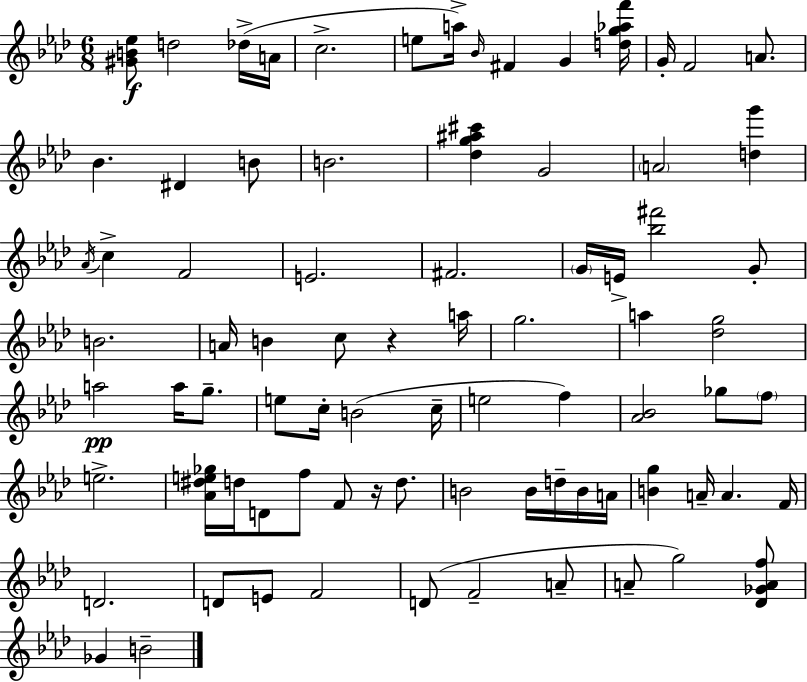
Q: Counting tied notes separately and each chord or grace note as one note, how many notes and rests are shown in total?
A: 81